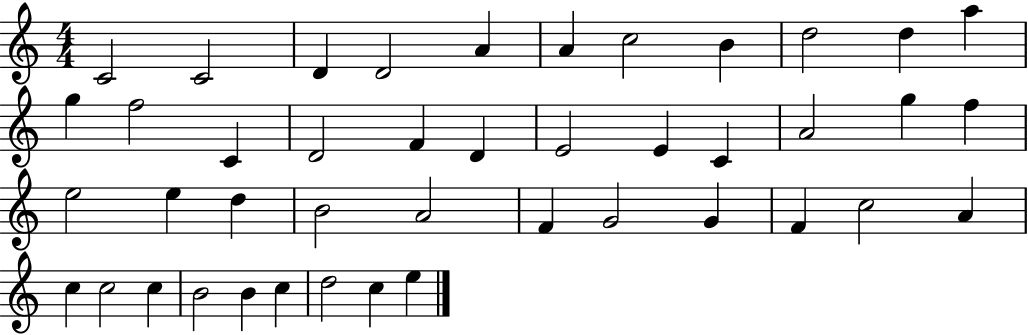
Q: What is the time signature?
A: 4/4